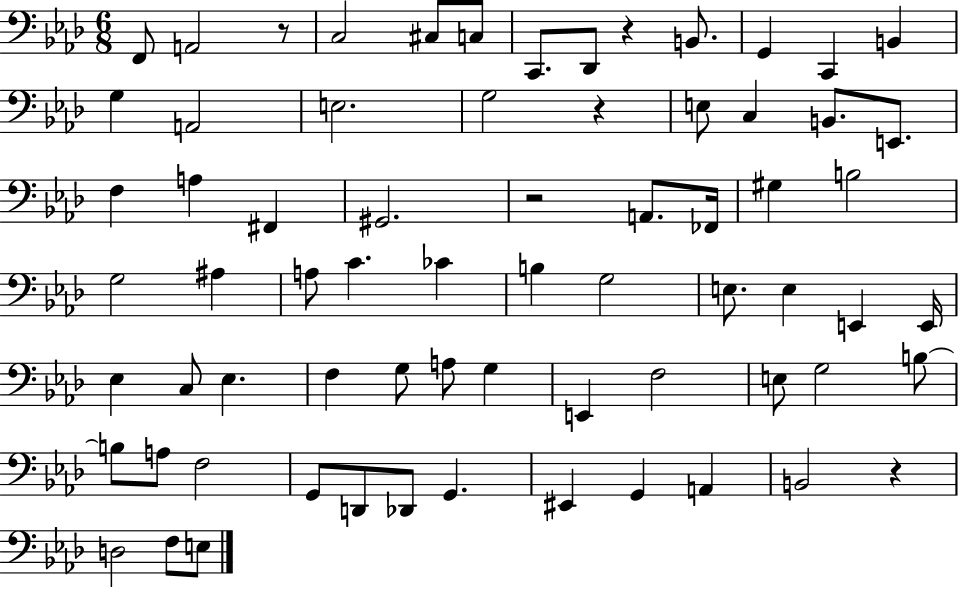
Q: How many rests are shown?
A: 5